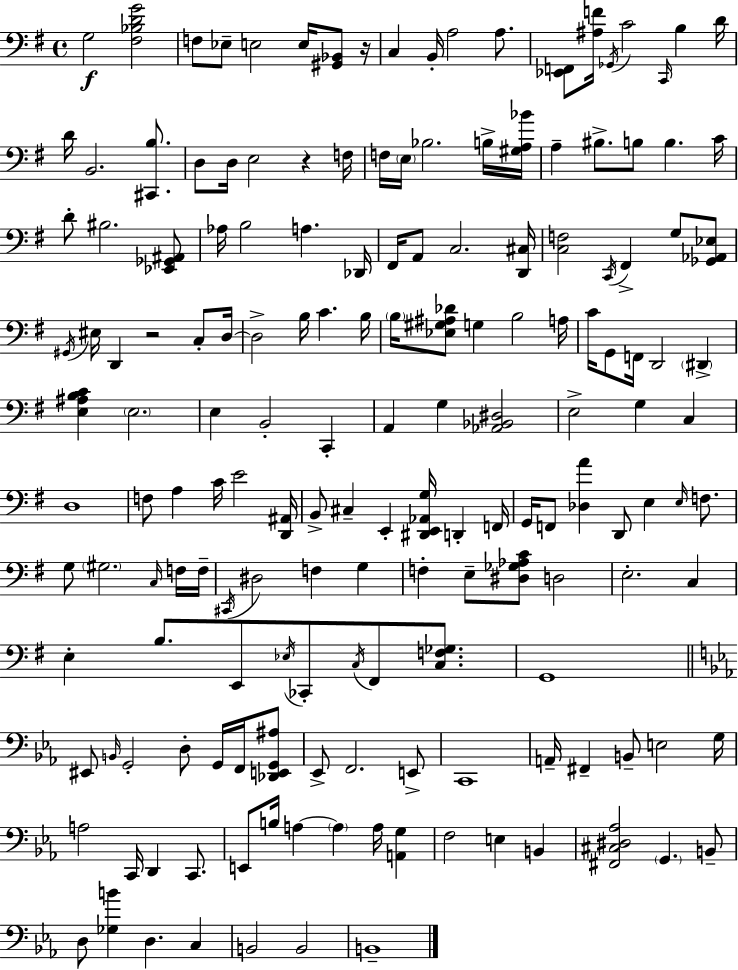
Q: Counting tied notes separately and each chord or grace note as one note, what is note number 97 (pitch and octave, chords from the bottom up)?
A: D2